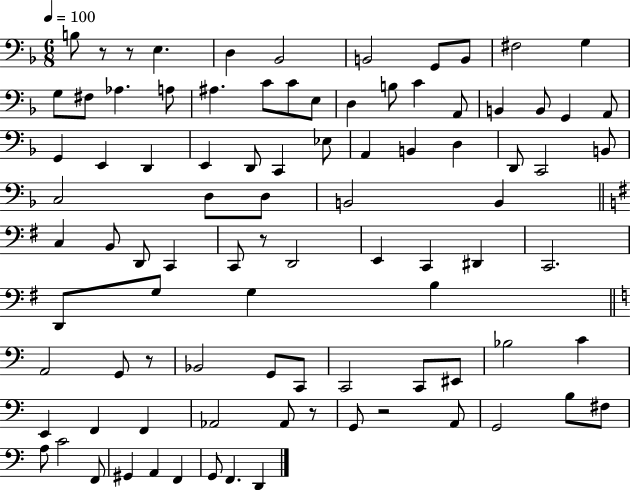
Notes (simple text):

B3/e R/e R/e E3/q. D3/q Bb2/h B2/h G2/e B2/e F#3/h G3/q G3/e F#3/e Ab3/q. A3/e A#3/q. C4/e C4/e E3/e D3/q B3/e C4/q A2/e B2/q B2/e G2/q A2/e G2/q E2/q D2/q E2/q D2/e C2/q Eb3/e A2/q B2/q D3/q D2/e C2/h B2/e C3/h D3/e D3/e B2/h B2/q C3/q B2/e D2/e C2/q C2/e R/e D2/h E2/q C2/q D#2/q C2/h. D2/e G3/e G3/q B3/q A2/h G2/e R/e Bb2/h G2/e C2/e C2/h C2/e E#2/e Bb3/h C4/q E2/q F2/q F2/q Ab2/h Ab2/e R/e G2/e R/h A2/e G2/h B3/e F#3/e A3/e C4/h F2/e G#2/q A2/q F2/q G2/e F2/q. D2/q